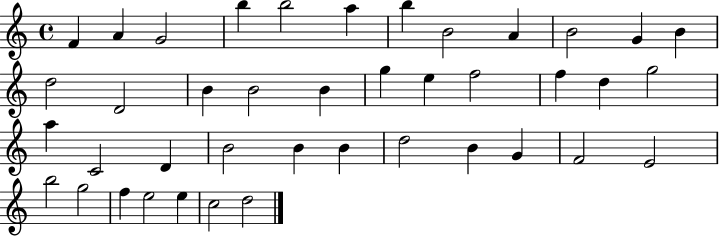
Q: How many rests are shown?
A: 0